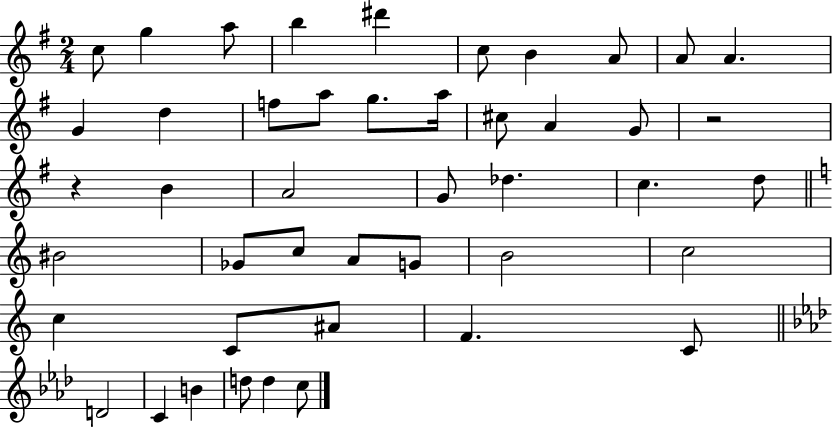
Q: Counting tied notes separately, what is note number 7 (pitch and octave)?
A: B4